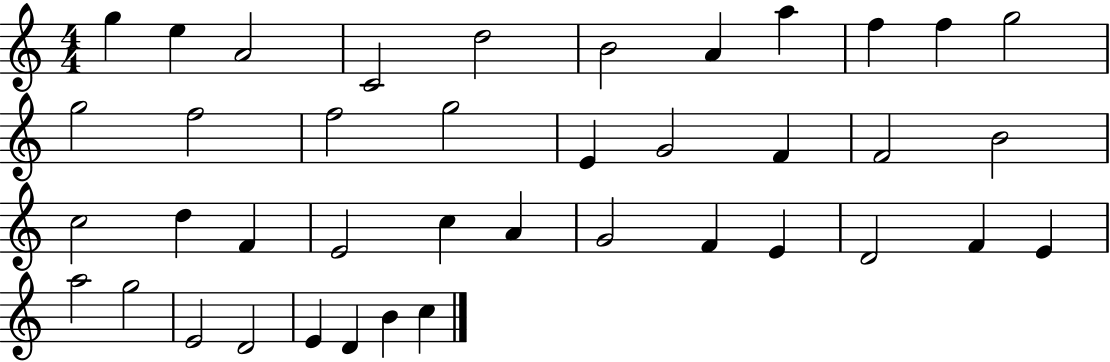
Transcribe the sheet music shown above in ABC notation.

X:1
T:
M:4/4
L:1/8
K:C
g2 e2 A4 | C4 d4 | B4 A2 a2 | f2 f2 g4 |
g4 f4 | f4 g4 | E2 G4 F2 | F4 B4 |
c4 d2 F2 | E4 c2 A2 | G4 F2 E2 | D4 F2 E2 |
a4 g4 | E4 D4 | E2 D2 B2 c2 |]